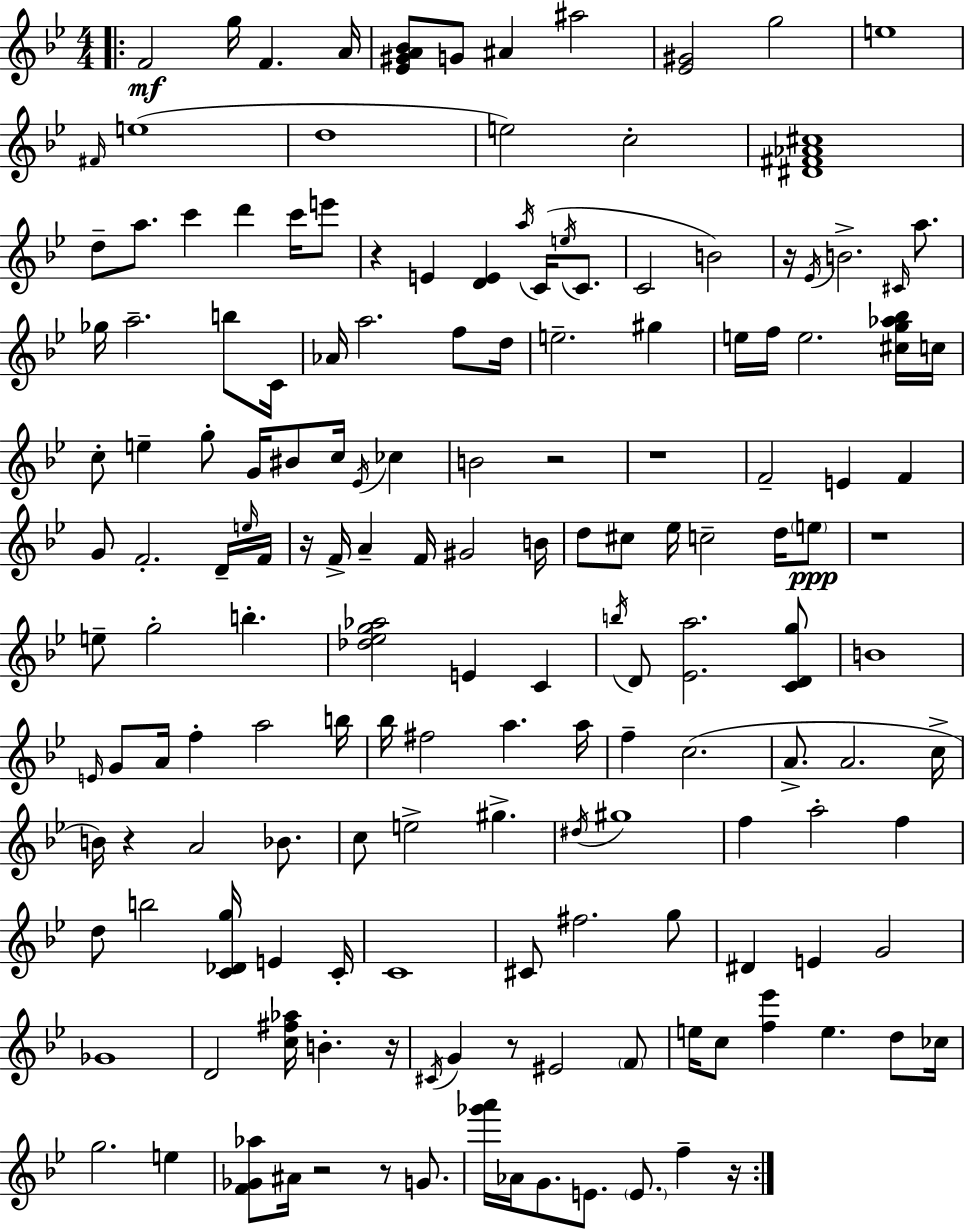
F4/h G5/s F4/q. A4/s [Eb4,G#4,A4,Bb4]/e G4/e A#4/q A#5/h [Eb4,G#4]/h G5/h E5/w {F#4/s} E5/w D5/w E5/h C5/h [D#4,F#4,Ab4,C#5]/w D5/e A5/e. C6/q D6/q C6/s E6/e R/q E4/q [D4,E4]/q {A5/s} C4/s {E5/s} C4/e. C4/h B4/h R/s {Eb4/s} B4/h. {C#4/s} A5/e. Gb5/s A5/h. B5/e C4/s Ab4/s A5/h. F5/e D5/s E5/h. G#5/q E5/s F5/s E5/h. [C#5,G5,Ab5,Bb5]/s C5/s C5/e E5/q G5/e G4/s B#4/e C5/s {Eb4/s} Cb5/q B4/h R/h R/w F4/h E4/q F4/q G4/e F4/h. D4/s {E5/s} F4/s R/s F4/s A4/q F4/s G#4/h B4/s D5/e C#5/e Eb5/s C5/h D5/s E5/e R/w E5/e G5/h B5/q. [Db5,Eb5,G5,Ab5]/h E4/q C4/q {B5/s} D4/e [Eb4,A5]/h. [C4,D4,G5]/e B4/w {E4/s} G4/e A4/s F5/q A5/h B5/s Bb5/s F#5/h A5/q. A5/s F5/q C5/h. A4/e. A4/h. C5/s B4/s R/q A4/h Bb4/e. C5/e E5/h G#5/q. {D#5/s} G#5/w F5/q A5/h F5/q D5/e B5/h [C4,Db4,G5]/s E4/q C4/s C4/w C#4/e F#5/h. G5/e D#4/q E4/q G4/h Gb4/w D4/h [C5,F#5,Ab5]/s B4/q. R/s {C#4/s} G4/q R/e E#4/h F4/e E5/s C5/e [F5,Eb6]/q E5/q. D5/e Cb5/s G5/h. E5/q [F4,Gb4,Ab5]/e A#4/s R/h R/e G4/e. [Gb6,A6]/s Ab4/s G4/e. E4/e. E4/e. F5/q R/s